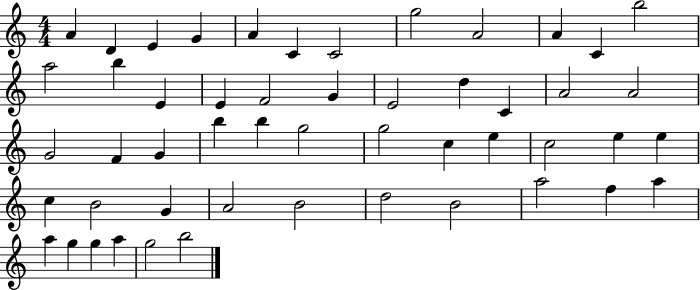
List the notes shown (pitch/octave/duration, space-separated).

A4/q D4/q E4/q G4/q A4/q C4/q C4/h G5/h A4/h A4/q C4/q B5/h A5/h B5/q E4/q E4/q F4/h G4/q E4/h D5/q C4/q A4/h A4/h G4/h F4/q G4/q B5/q B5/q G5/h G5/h C5/q E5/q C5/h E5/q E5/q C5/q B4/h G4/q A4/h B4/h D5/h B4/h A5/h F5/q A5/q A5/q G5/q G5/q A5/q G5/h B5/h